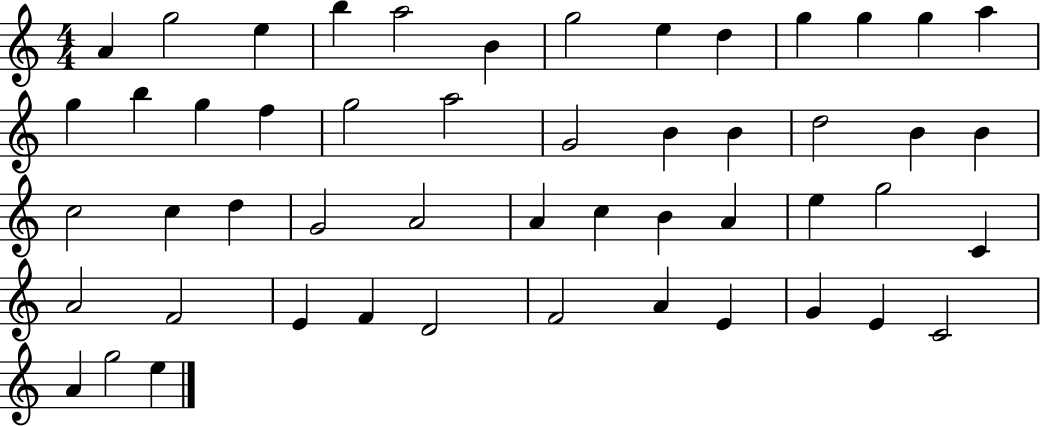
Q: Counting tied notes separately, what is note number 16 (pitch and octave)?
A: G5